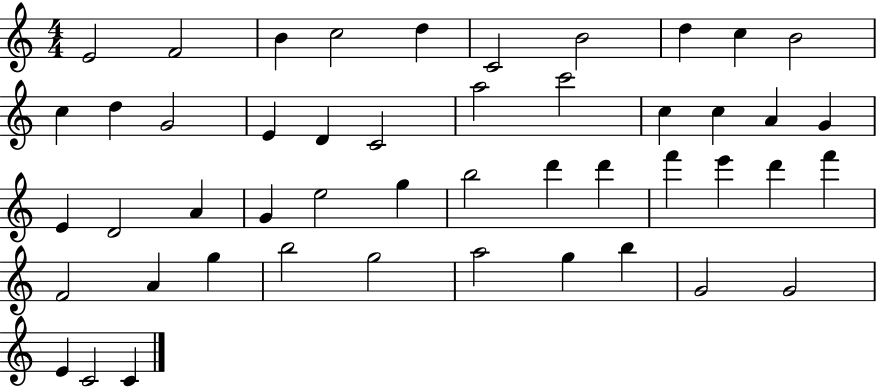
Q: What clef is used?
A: treble